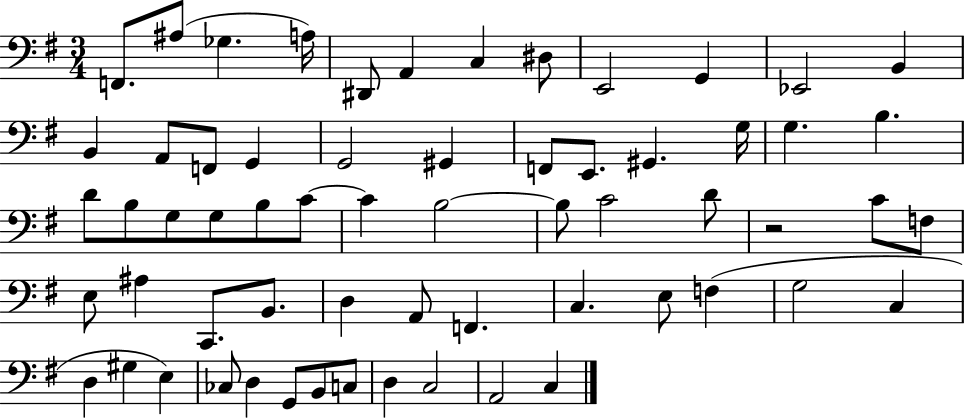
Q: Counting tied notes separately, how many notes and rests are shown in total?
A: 62